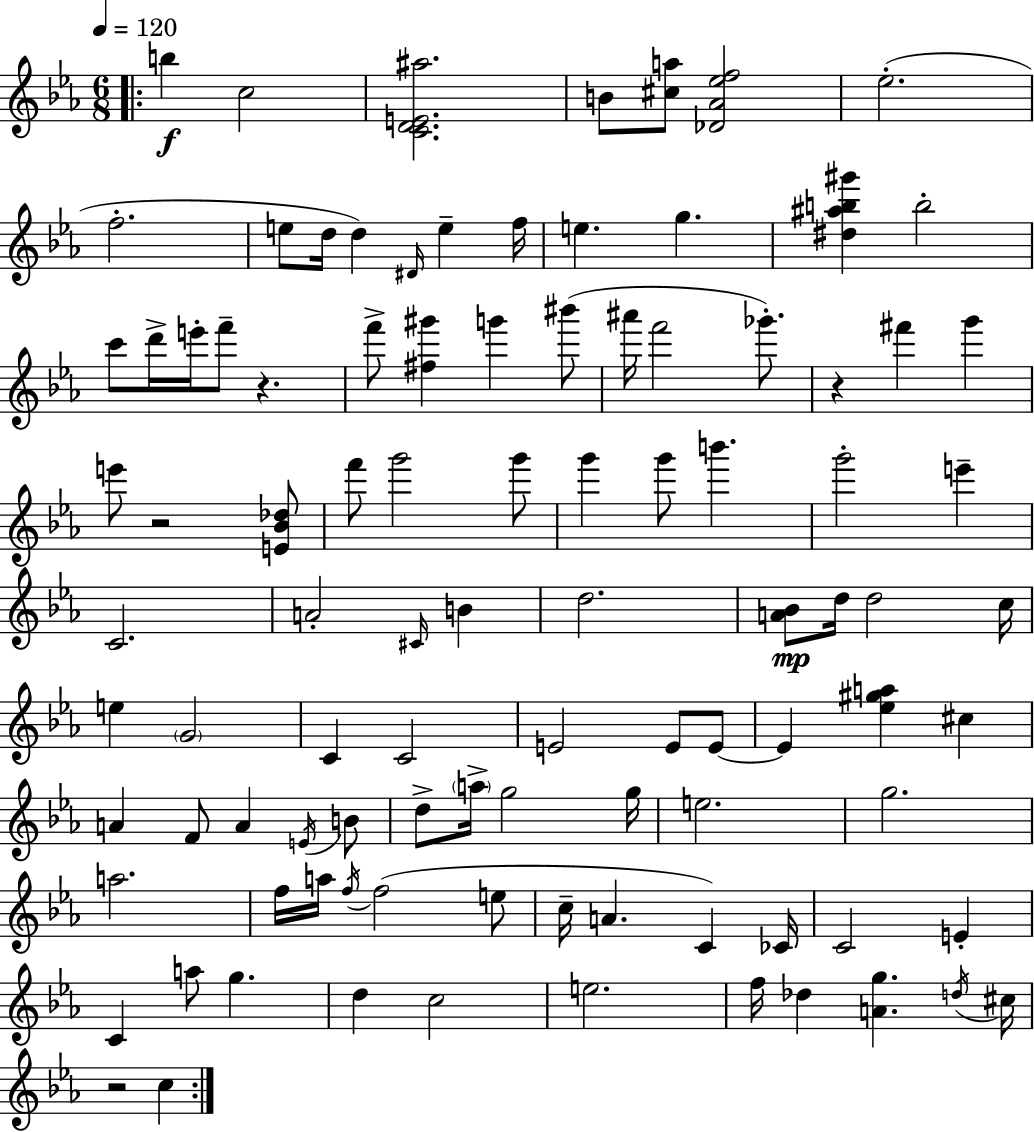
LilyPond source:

{
  \clef treble
  \numericTimeSignature
  \time 6/8
  \key ees \major
  \tempo 4 = 120
  \repeat volta 2 { \bar ".|:" b''4\f c''2 | <c' d' e' ais''>2. | b'8 <cis'' a''>8 <des' aes' ees'' f''>2 | ees''2.-.( | \break f''2.-. | e''8 d''16 d''4) \grace { dis'16 } e''4-- f''16 | e''4. g''4. | <dis'' ais'' b'' gis'''>4 b''2-. | \break c'''8 d'''16-> e'''16-. f'''8-- r4. | f'''8-> <fis'' gis'''>4 g'''4 bis'''8( | ais'''16 f'''2 ges'''8.-.) | r4 fis'''4 g'''4 | \break e'''8 r2 <e' bes' des''>8 | f'''8 g'''2 g'''8 | g'''4 g'''8 b'''4. | g'''2-. e'''4-- | \break c'2. | a'2-. \grace { cis'16 } b'4 | d''2. | <a' bes'>8\mp d''16 d''2 c''16 | \break e''4 \parenthesize g'2 | c'4 c'2 | e'2 e'8 e'8~ | e'4 <ees'' gis'' a''>4 cis''4 | \break a'4 f'8 a'4 \acciaccatura { e'16 } b'8 | d''8-> \parenthesize a''16-> g''2 g''16 | e''2. | g''2. | \break a''2. | f''16 a''16 \acciaccatura { f''16 }( f''2 e''8 | c''16-- a'4. c'4) ces'16 | c'2 e'4-. | \break c'4 a''8 g''4. | d''4 c''2 | e''2. | f''16 des''4 <a' g''>4. \acciaccatura { d''16 } cis''16 | \break r2 c''4 | }
}